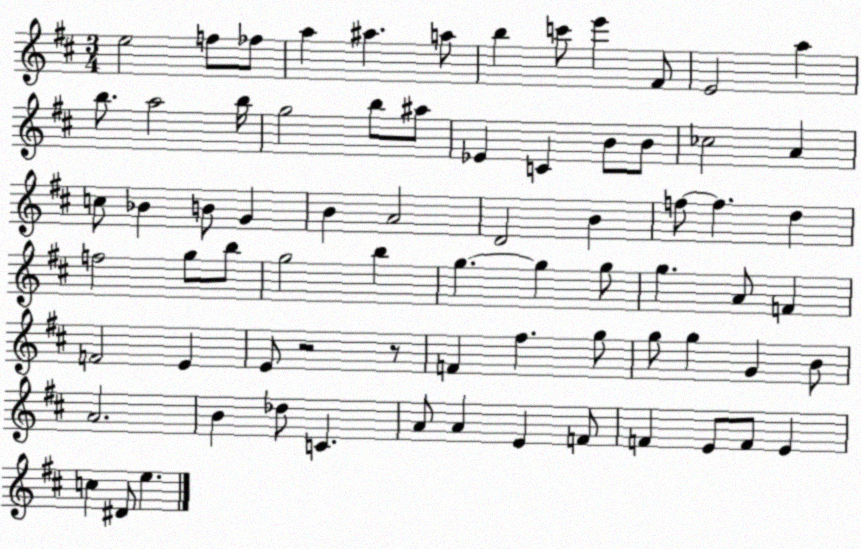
X:1
T:
M:3/4
L:1/8
K:D
e4 =f _f | a2 ^a3 =a | b2 =c' e'2 F | E4 a2 |
b3/2 a4 b/2 | g4 b ^a | _E2 =C2 B B | _c4 A2 |
=c _B2 =B G2 | B2 A4 | D4 B2 | =f- =f3 d2 |
=f4 g b | g4 b2 | g3- g2 g | g3 A =F2 |
=F4 E2 | E z4 z | =F2 ^f3 g | g g2 G2 B |
A6 | B2 _d =C3 | A A2 E2 =F | =F2 E =F E2 |
=c2 ^D e3 |]